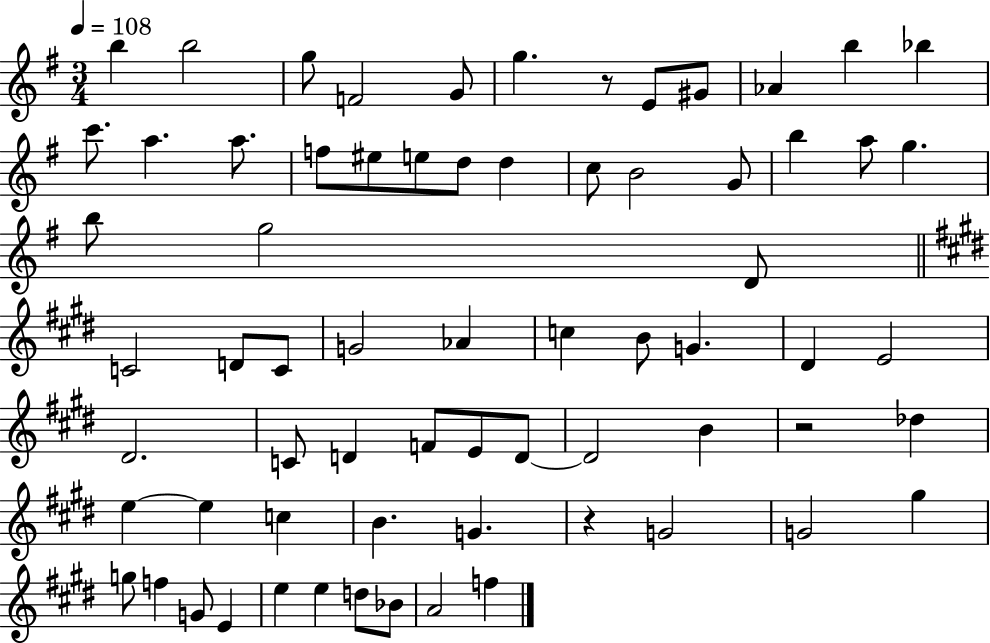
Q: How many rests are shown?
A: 3